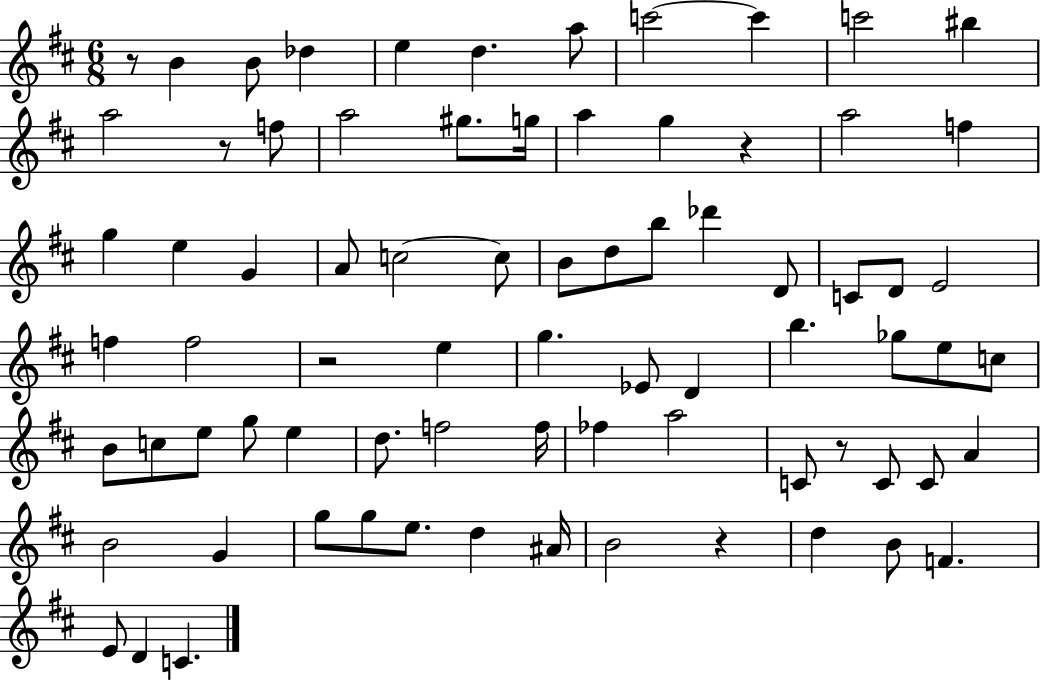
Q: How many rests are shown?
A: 6